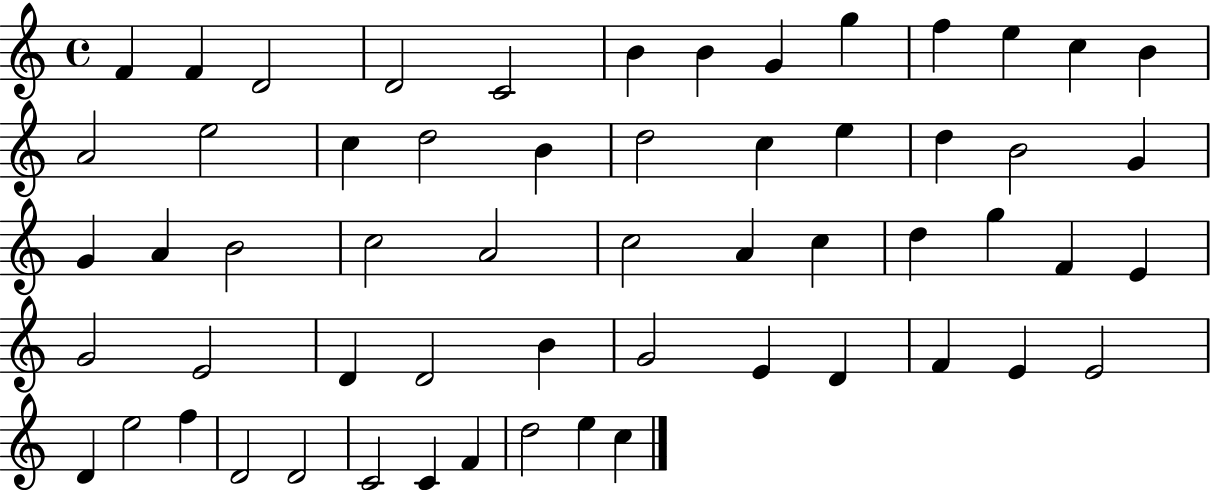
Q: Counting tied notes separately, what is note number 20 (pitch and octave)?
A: C5